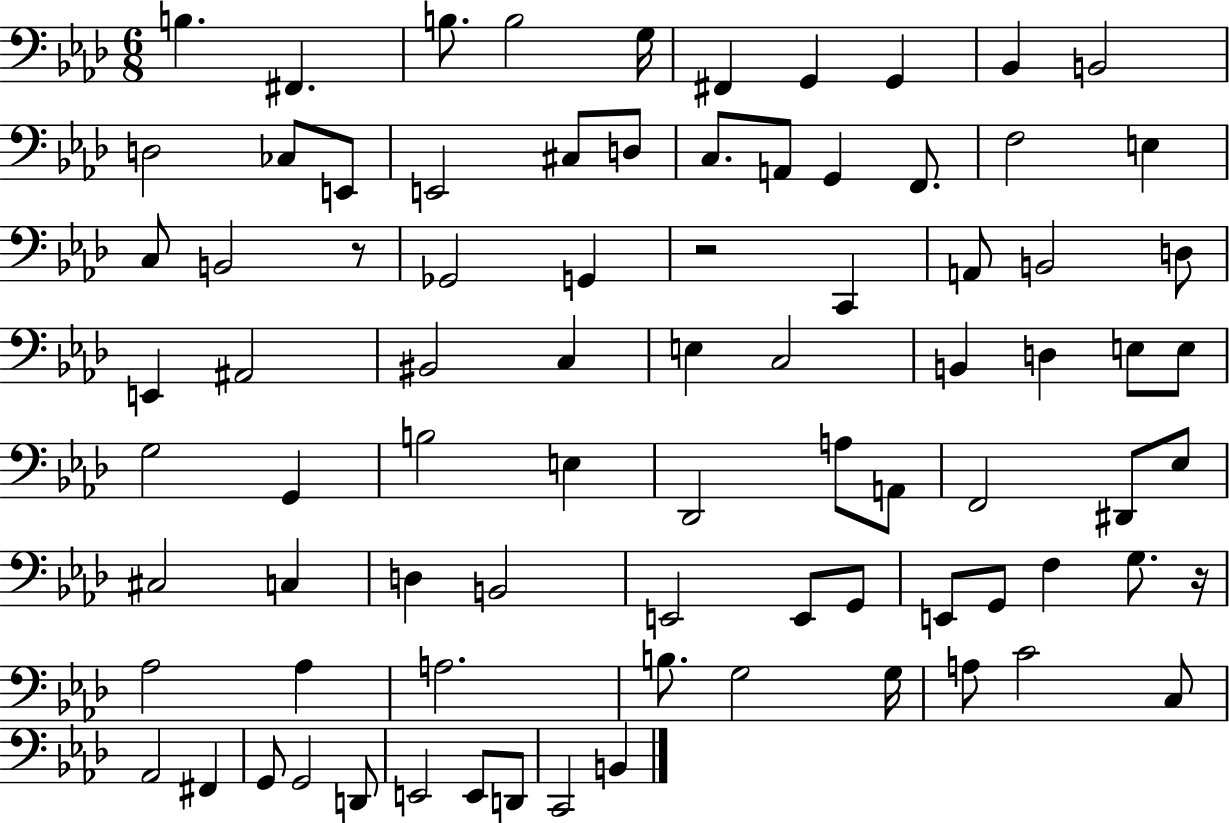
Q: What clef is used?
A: bass